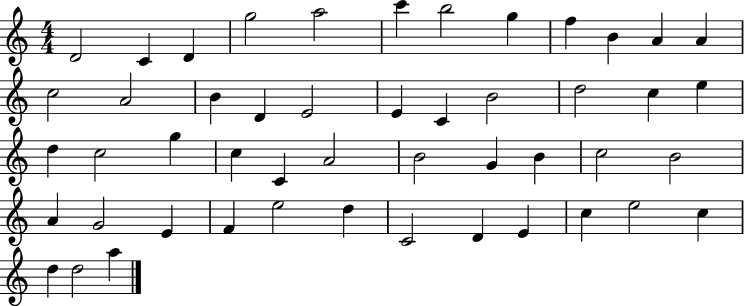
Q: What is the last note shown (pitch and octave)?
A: A5